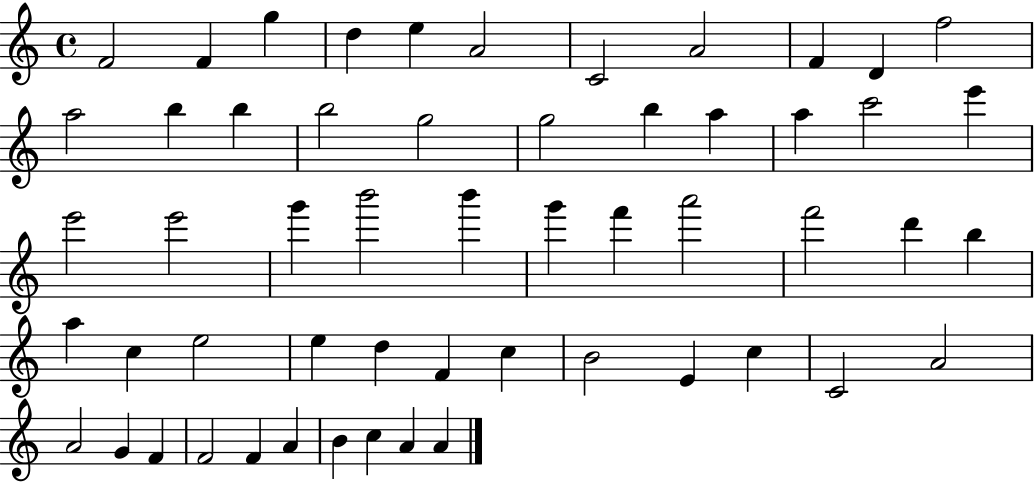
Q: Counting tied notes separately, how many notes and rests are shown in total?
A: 55